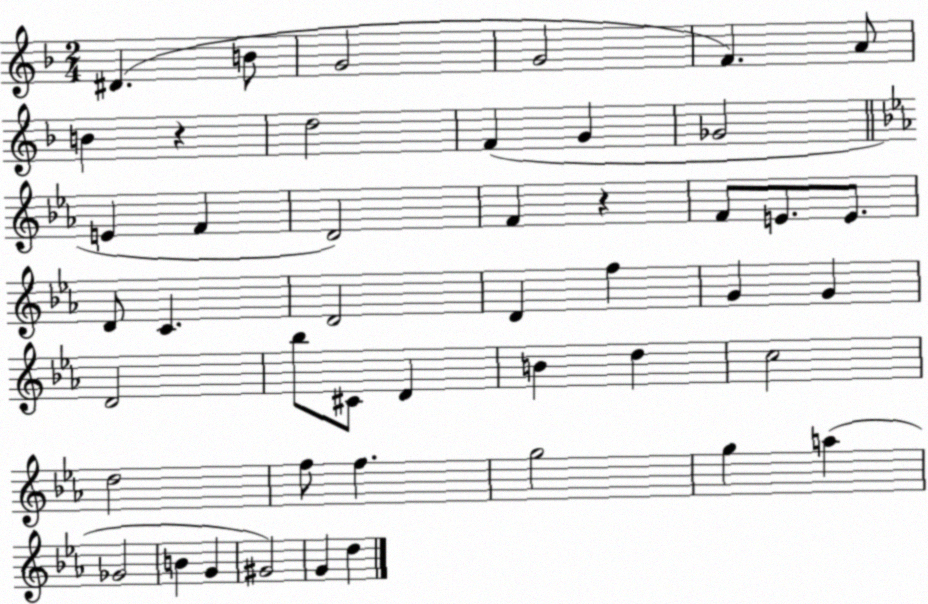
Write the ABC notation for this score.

X:1
T:
M:2/4
L:1/8
K:F
(^D3 =B | G4 | G4 | F3) A |
=B2 z2 | d4 | (F2 G2 | _G4 ||
K:Eb
=E2 F2 | D4) | F2 z2 | F =E3/2 =E3/2 |
D C3 | D4 | D2 f2 | G2 G2 |
D4 | b ^C D2 | =B2 d2 | c4 |
d4 | f f3 | g4 | g2 (=a2 |
_G4 | =B2 G2 | ^G4) | G2 d2 |]